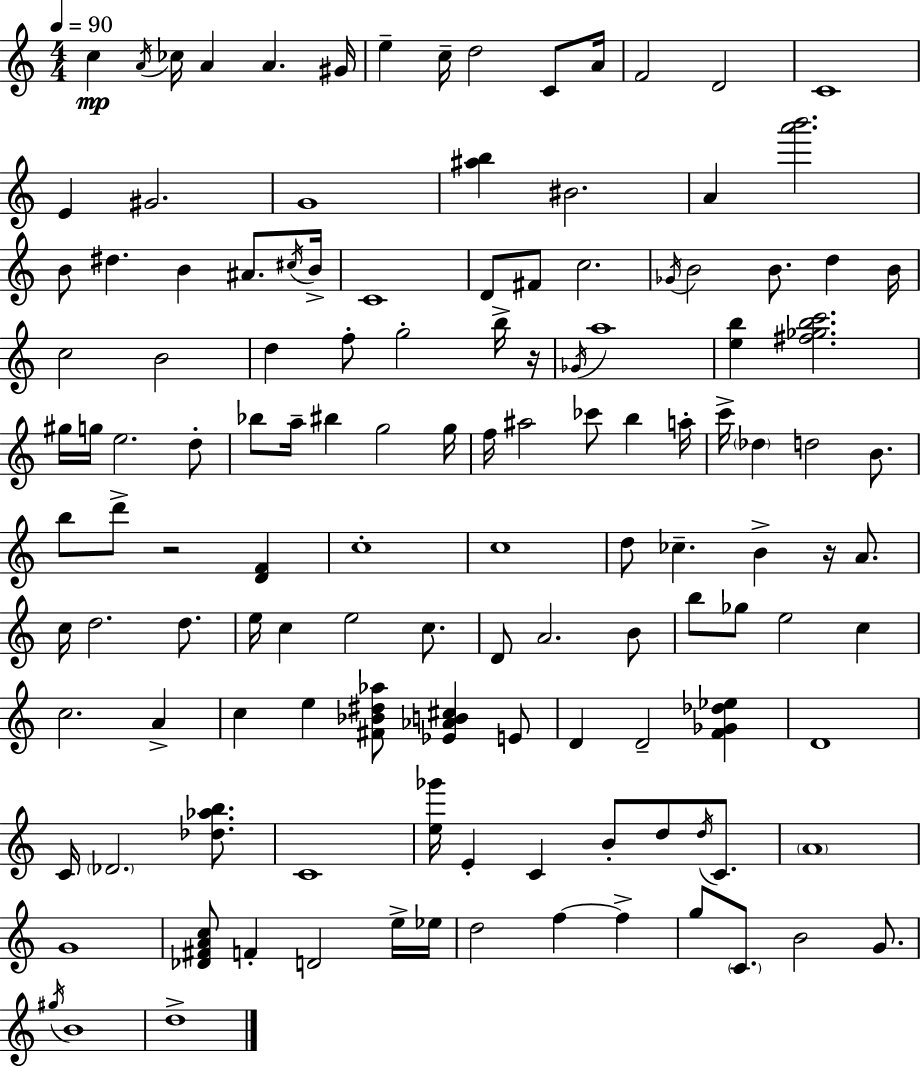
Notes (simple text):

C5/q {A4/s} Cb5/s A4/q A4/q. G#4/s E5/q C5/s D5/h C4/e A4/s F4/h D4/h C4/w E4/q G#4/h. G4/w [A#5,B5]/q B#4/h. A4/q [A6,B6]/h. B4/e D#5/q. B4/q A#4/e. {C#5/s} B4/s C4/w D4/e F#4/e C5/h. {Gb4/s} B4/h B4/e. D5/q B4/s C5/h B4/h D5/q F5/e G5/h B5/s R/s {Gb4/s} A5/w [E5,B5]/q [F#5,Gb5,B5,C6]/h. G#5/s G5/s E5/h. D5/e Bb5/e A5/s B#5/q G5/h G5/s F5/s A#5/h Cb6/e B5/q A5/s C6/s Db5/q D5/h B4/e. B5/e D6/e R/h [D4,F4]/q C5/w C5/w D5/e Cb5/q. B4/q R/s A4/e. C5/s D5/h. D5/e. E5/s C5/q E5/h C5/e. D4/e A4/h. B4/e B5/e Gb5/e E5/h C5/q C5/h. A4/q C5/q E5/q [F#4,Bb4,D#5,Ab5]/e [Eb4,Ab4,B4,C#5]/q E4/e D4/q D4/h [F4,Gb4,Db5,Eb5]/q D4/w C4/s Db4/h. [Db5,Ab5,B5]/e. C4/w [E5,Gb6]/s E4/q C4/q B4/e D5/e {D5/s} C4/e. A4/w G4/w [Db4,F#4,A4,C5]/e F4/q D4/h E5/s Eb5/s D5/h F5/q F5/q G5/e C4/e. B4/h G4/e. {G#5/s} B4/w D5/w